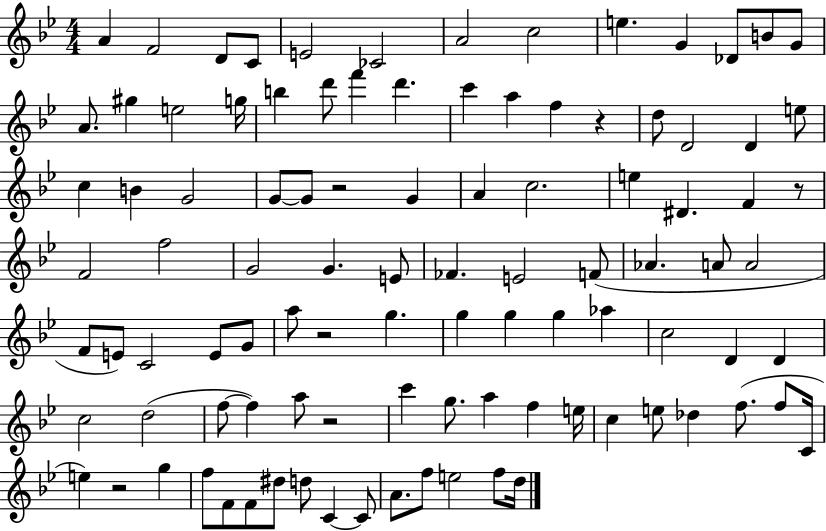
{
  \clef treble
  \numericTimeSignature
  \time 4/4
  \key bes \major
  a'4 f'2 d'8 c'8 | e'2 ces'2 | a'2 c''2 | e''4. g'4 des'8 b'8 g'8 | \break a'8. gis''4 e''2 g''16 | b''4 d'''8 f'''4 d'''4. | c'''4 a''4 f''4 r4 | d''8 d'2 d'4 e''8 | \break c''4 b'4 g'2 | g'8~ g'8 r2 g'4 | a'4 c''2. | e''4 dis'4. f'4 r8 | \break f'2 f''2 | g'2 g'4. e'8 | fes'4. e'2 f'8( | aes'4. a'8 a'2 | \break f'8 e'8) c'2 e'8 g'8 | a''8 r2 g''4. | g''4 g''4 g''4 aes''4 | c''2 d'4 d'4 | \break c''2 d''2( | f''8~ f''4) a''8 r2 | c'''4 g''8. a''4 f''4 e''16 | c''4 e''8 des''4 f''8.( f''8 c'16 | \break e''4) r2 g''4 | f''8 f'8 f'8 dis''8 d''8 c'4~ c'8 | a'8. f''8 e''2 f''8 d''16 | \bar "|."
}